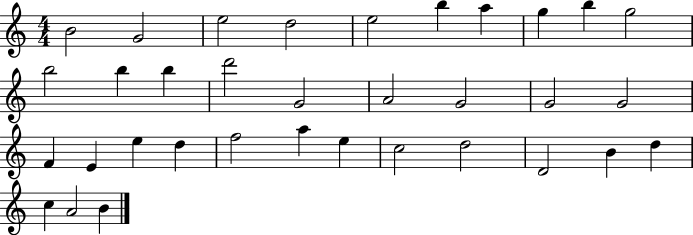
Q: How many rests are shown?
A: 0